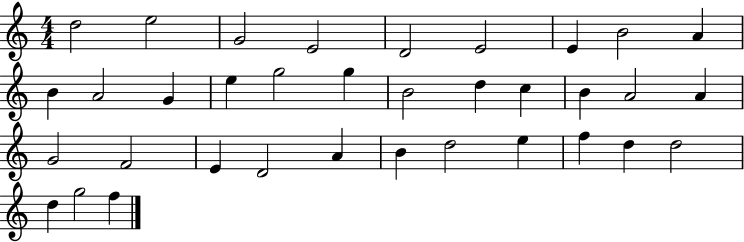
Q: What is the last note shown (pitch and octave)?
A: F5